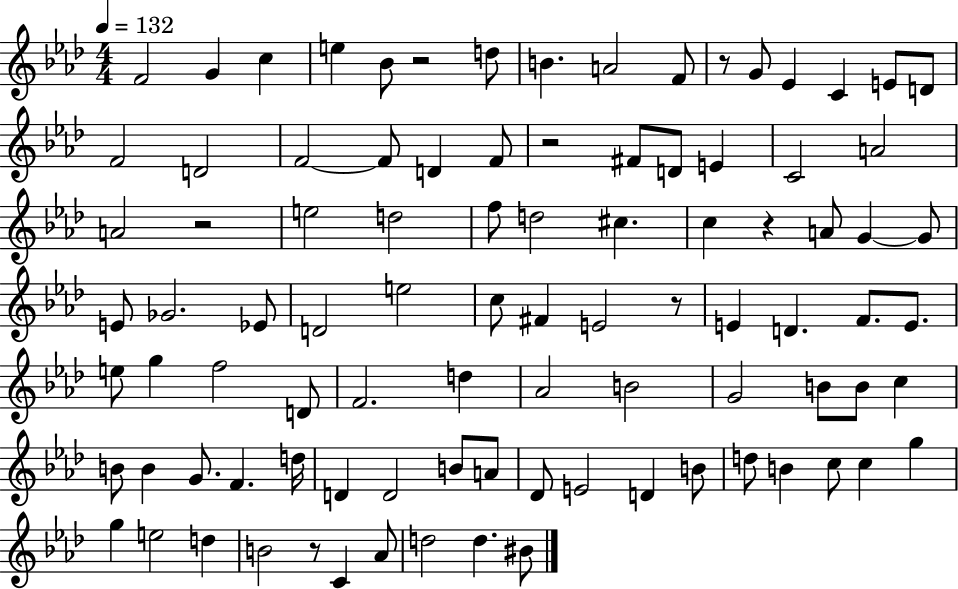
{
  \clef treble
  \numericTimeSignature
  \time 4/4
  \key aes \major
  \tempo 4 = 132
  f'2 g'4 c''4 | e''4 bes'8 r2 d''8 | b'4. a'2 f'8 | r8 g'8 ees'4 c'4 e'8 d'8 | \break f'2 d'2 | f'2~ f'8 d'4 f'8 | r2 fis'8 d'8 e'4 | c'2 a'2 | \break a'2 r2 | e''2 d''2 | f''8 d''2 cis''4. | c''4 r4 a'8 g'4~ g'8 | \break e'8 ges'2. ees'8 | d'2 e''2 | c''8 fis'4 e'2 r8 | e'4 d'4. f'8. e'8. | \break e''8 g''4 f''2 d'8 | f'2. d''4 | aes'2 b'2 | g'2 b'8 b'8 c''4 | \break b'8 b'4 g'8. f'4. d''16 | d'4 d'2 b'8 a'8 | des'8 e'2 d'4 b'8 | d''8 b'4 c''8 c''4 g''4 | \break g''4 e''2 d''4 | b'2 r8 c'4 aes'8 | d''2 d''4. bis'8 | \bar "|."
}